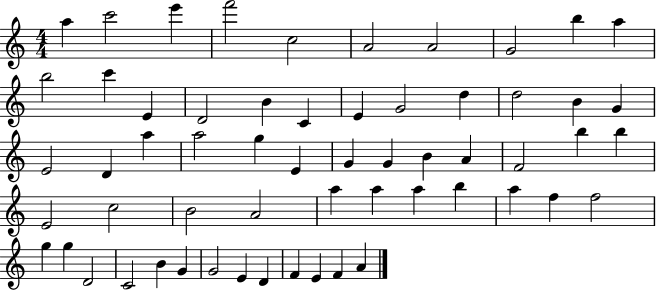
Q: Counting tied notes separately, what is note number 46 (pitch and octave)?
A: F5